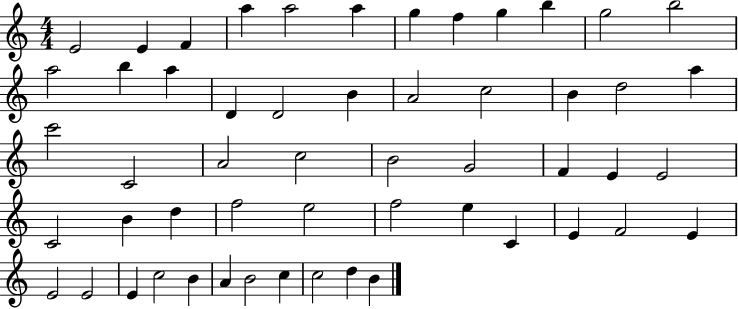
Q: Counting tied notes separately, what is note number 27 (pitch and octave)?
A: C5